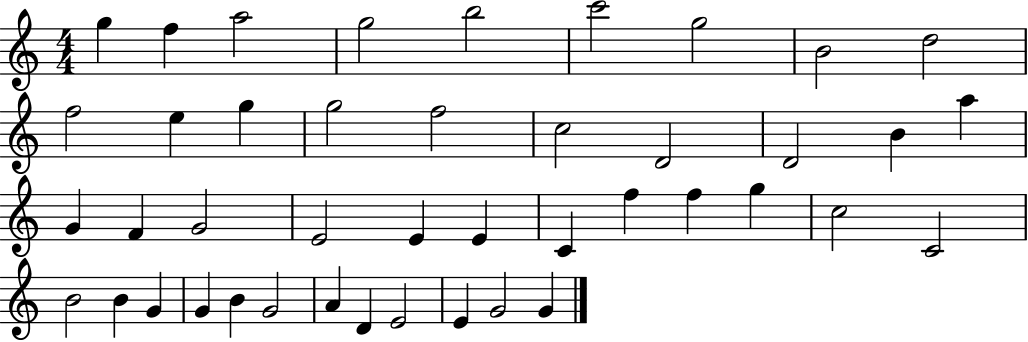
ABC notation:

X:1
T:
M:4/4
L:1/8
K:C
g2 f2 a4 | g4 b4 | c'4 g4 | B4 d4 |
f4 e2 g2 | g4 f4 | c4 D4 | D4 B2 a2 |
G2 F2 G4 | E4 E2 E2 | C2 f2 f2 g2 | c4 C4 |
B4 B2 G2 | G2 B2 G4 | A2 D2 E4 | E2 G4 G2 |]